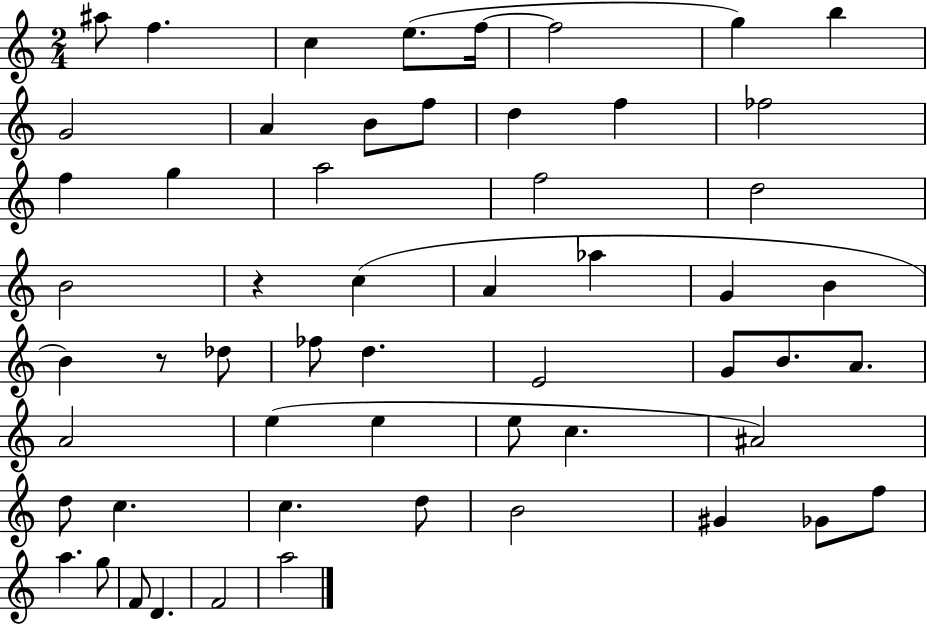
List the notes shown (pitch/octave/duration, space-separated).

A#5/e F5/q. C5/q E5/e. F5/s F5/h G5/q B5/q G4/h A4/q B4/e F5/e D5/q F5/q Fb5/h F5/q G5/q A5/h F5/h D5/h B4/h R/q C5/q A4/q Ab5/q G4/q B4/q B4/q R/e Db5/e Fb5/e D5/q. E4/h G4/e B4/e. A4/e. A4/h E5/q E5/q E5/e C5/q. A#4/h D5/e C5/q. C5/q. D5/e B4/h G#4/q Gb4/e F5/e A5/q. G5/e F4/e D4/q. F4/h A5/h